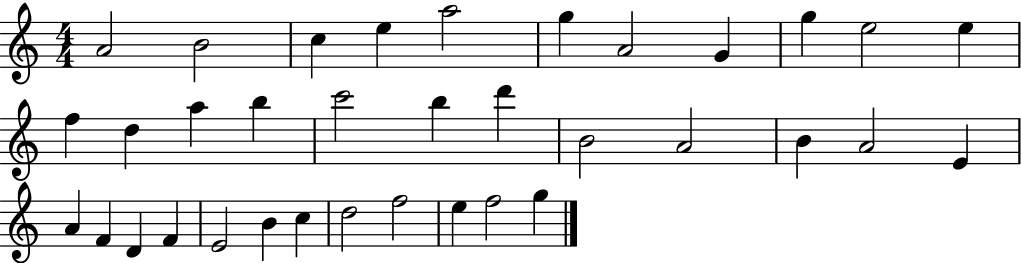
A4/h B4/h C5/q E5/q A5/h G5/q A4/h G4/q G5/q E5/h E5/q F5/q D5/q A5/q B5/q C6/h B5/q D6/q B4/h A4/h B4/q A4/h E4/q A4/q F4/q D4/q F4/q E4/h B4/q C5/q D5/h F5/h E5/q F5/h G5/q